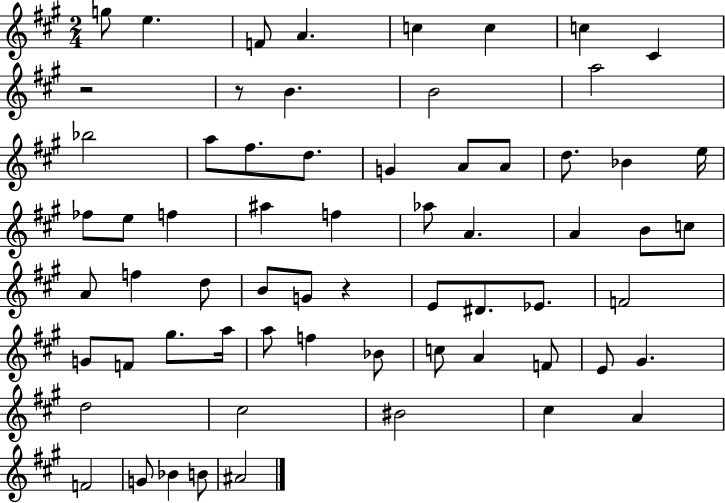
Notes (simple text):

G5/e E5/q. F4/e A4/q. C5/q C5/q C5/q C#4/q R/h R/e B4/q. B4/h A5/h Bb5/h A5/e F#5/e. D5/e. G4/q A4/e A4/e D5/e. Bb4/q E5/s Fb5/e E5/e F5/q A#5/q F5/q Ab5/e A4/q. A4/q B4/e C5/e A4/e F5/q D5/e B4/e G4/e R/q E4/e D#4/e. Eb4/e. F4/h G4/e F4/e G#5/e. A5/s A5/e F5/q Bb4/e C5/e A4/q F4/e E4/e G#4/q. D5/h C#5/h B#4/h C#5/q A4/q F4/h G4/e Bb4/q B4/e A#4/h